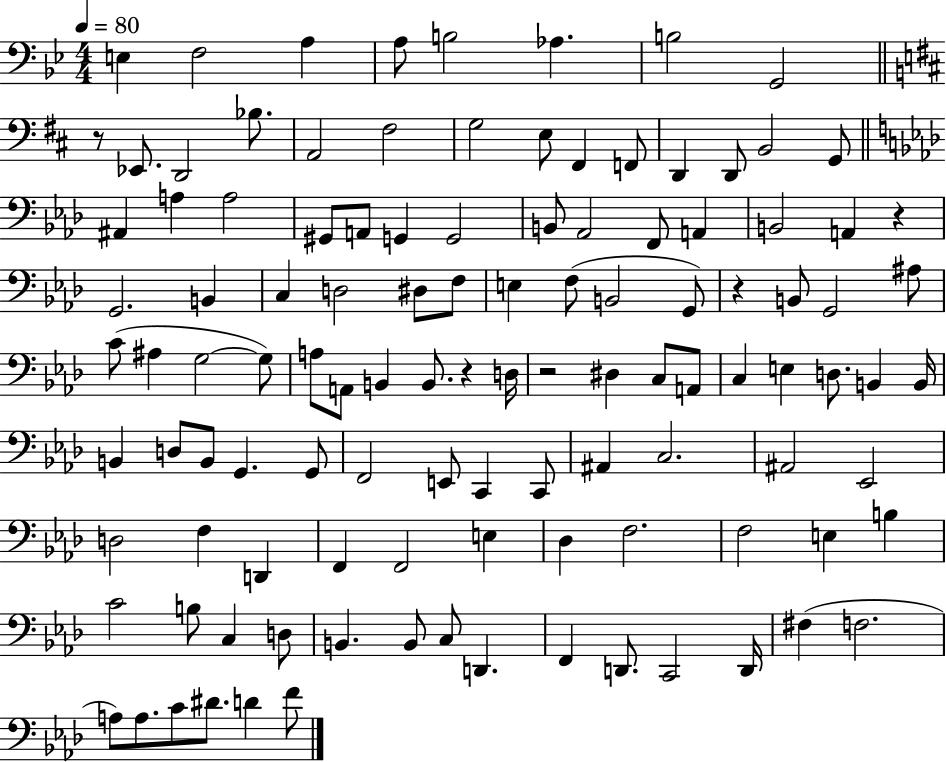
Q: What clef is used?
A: bass